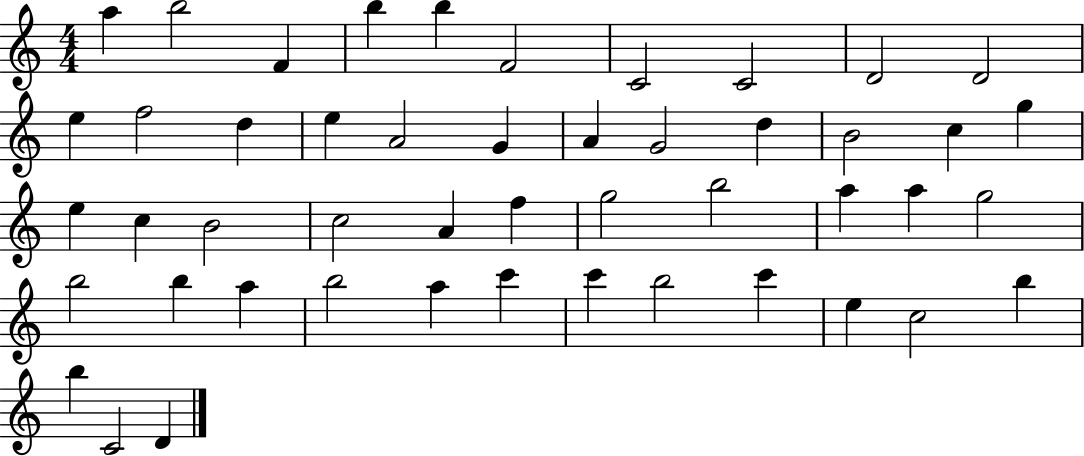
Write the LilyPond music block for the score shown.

{
  \clef treble
  \numericTimeSignature
  \time 4/4
  \key c \major
  a''4 b''2 f'4 | b''4 b''4 f'2 | c'2 c'2 | d'2 d'2 | \break e''4 f''2 d''4 | e''4 a'2 g'4 | a'4 g'2 d''4 | b'2 c''4 g''4 | \break e''4 c''4 b'2 | c''2 a'4 f''4 | g''2 b''2 | a''4 a''4 g''2 | \break b''2 b''4 a''4 | b''2 a''4 c'''4 | c'''4 b''2 c'''4 | e''4 c''2 b''4 | \break b''4 c'2 d'4 | \bar "|."
}